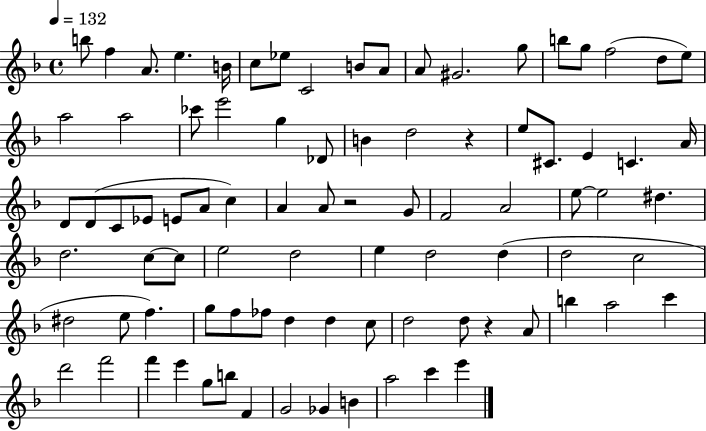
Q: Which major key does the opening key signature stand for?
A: F major